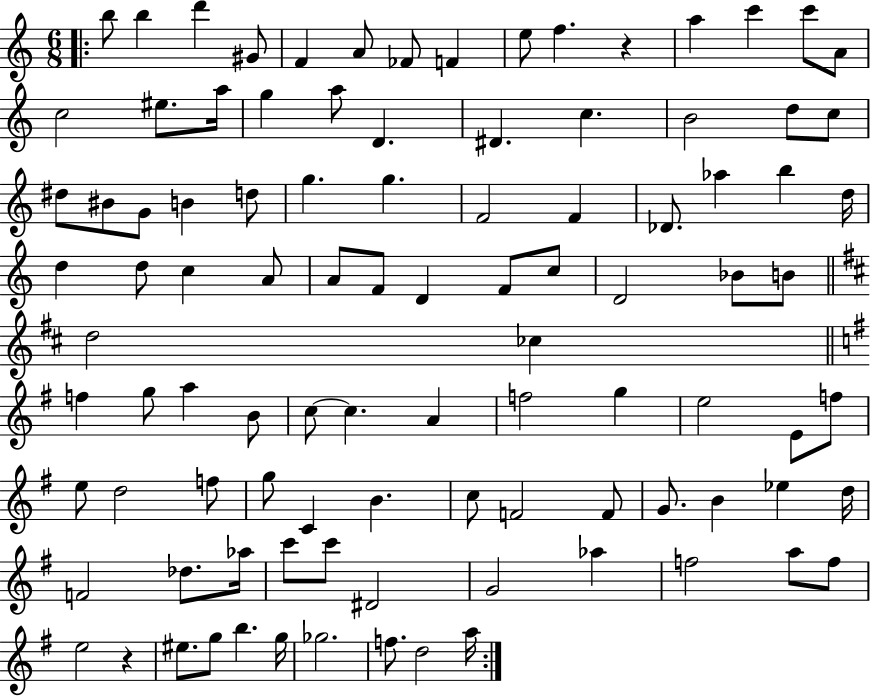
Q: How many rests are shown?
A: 2